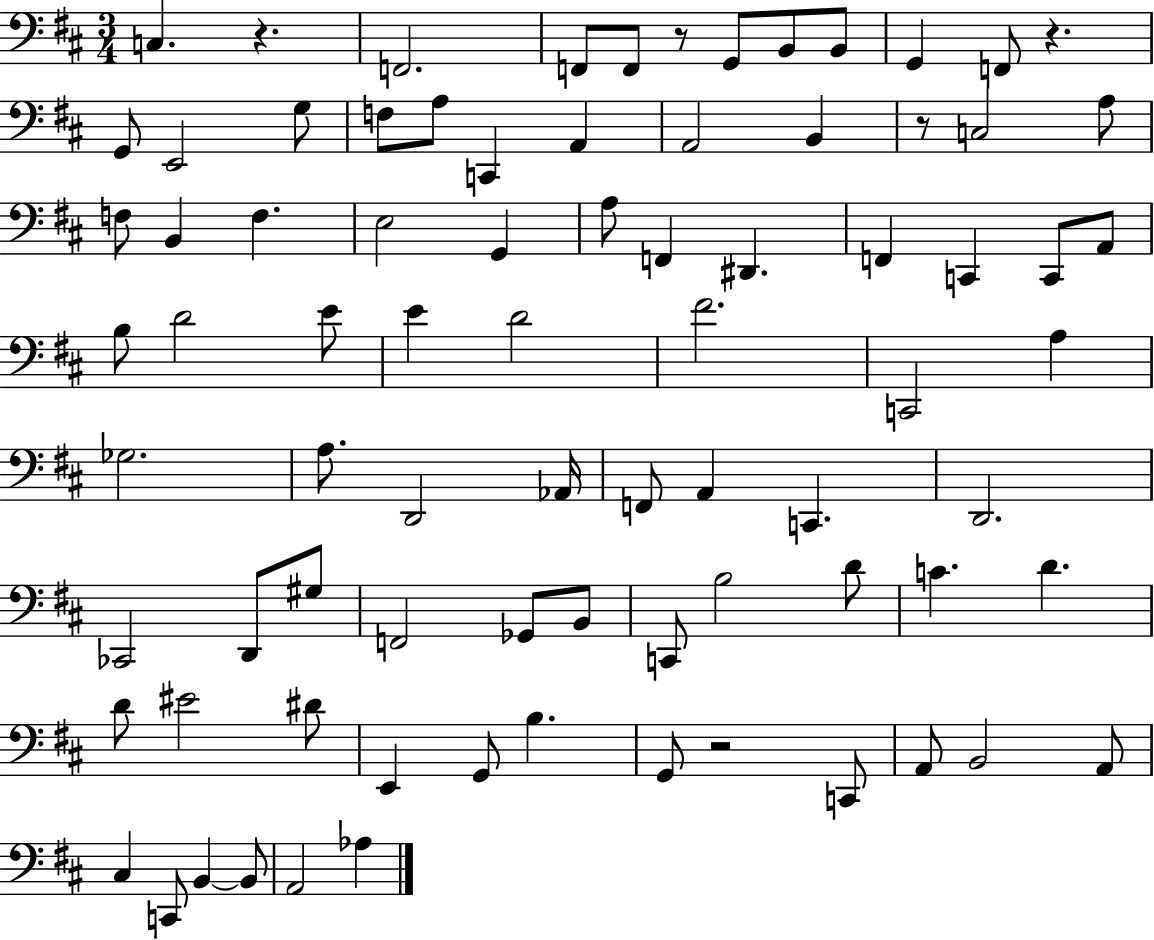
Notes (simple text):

C3/q. R/q. F2/h. F2/e F2/e R/e G2/e B2/e B2/e G2/q F2/e R/q. G2/e E2/h G3/e F3/e A3/e C2/q A2/q A2/h B2/q R/e C3/h A3/e F3/e B2/q F3/q. E3/h G2/q A3/e F2/q D#2/q. F2/q C2/q C2/e A2/e B3/e D4/h E4/e E4/q D4/h F#4/h. C2/h A3/q Gb3/h. A3/e. D2/h Ab2/s F2/e A2/q C2/q. D2/h. Cb2/h D2/e G#3/e F2/h Gb2/e B2/e C2/e B3/h D4/e C4/q. D4/q. D4/e E#4/h D#4/e E2/q G2/e B3/q. G2/e R/h C2/e A2/e B2/h A2/e C#3/q C2/e B2/q B2/e A2/h Ab3/q